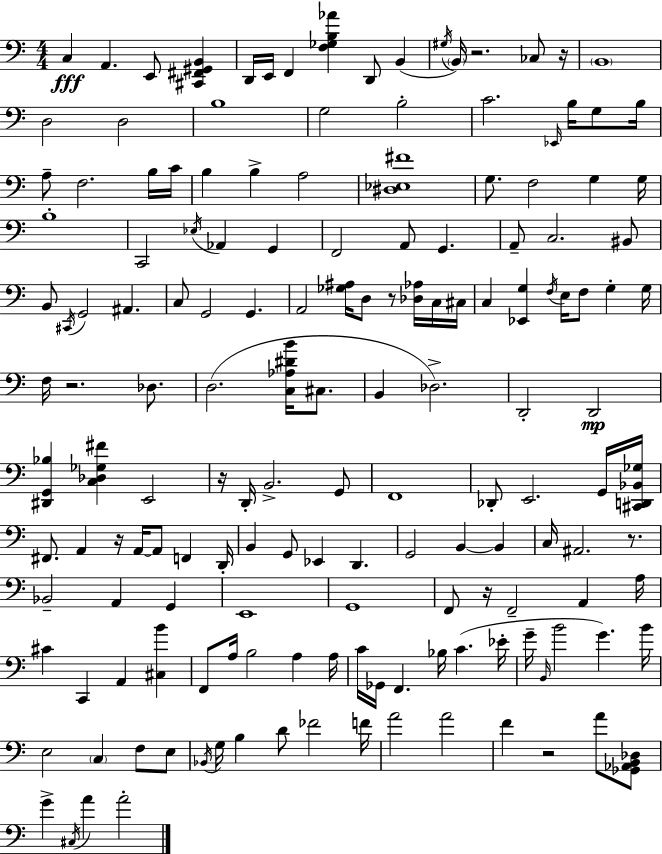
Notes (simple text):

C3/q A2/q. E2/e [C#2,F#2,G#2,B2]/q D2/s E2/s F2/q [F3,Gb3,B3,Ab4]/q D2/e B2/q {G#3/s} B2/s R/h. Cb3/e R/s B2/w D3/h D3/h B3/w G3/h B3/h C4/h. {Eb2/s} B3/s G3/e B3/s A3/e F3/h. B3/s C4/s B3/q B3/q A3/h [D#3,Eb3,F#4]/w G3/e. F3/h G3/q G3/s B3/w C2/h {Eb3/s} Ab2/q G2/q F2/h A2/e G2/q. A2/e C3/h. B#2/e B2/e {C#2/s} G2/h A#2/q. C3/e G2/h G2/q. A2/h [Gb3,A#3]/s D3/e R/e [Db3,Ab3]/s C3/s C#3/s C3/q [Eb2,G3]/q {F3/s} E3/s F3/e G3/q G3/s F3/s R/h. Db3/e. D3/h. [C3,Ab3,D#4,B4]/s C#3/e. B2/q Db3/h. D2/h D2/h [D#2,G2,Bb3]/q [C3,Db3,Gb3,F#4]/q E2/h R/s D2/s B2/h. G2/e F2/w Db2/e E2/h. G2/s [C#2,D2,Bb2,Gb3]/s F#2/e. A2/q R/s A2/s A2/e F2/q D2/s B2/q G2/e Eb2/q D2/q. G2/h B2/q B2/q C3/s A#2/h. R/e. Bb2/h A2/q G2/q E2/w G2/w F2/e R/s F2/h A2/q A3/s C#4/q C2/q A2/q [C#3,B4]/q F2/e A3/s B3/h A3/q A3/s C4/s Gb2/s F2/q. Bb3/s C4/q. Eb4/s G4/s {B2/s} B4/h G4/q. B4/s E3/h C3/q F3/e E3/e {Bb2/s} G3/s B3/q D4/e Fb4/h F4/s A4/h A4/h F4/q R/h A4/e [Gb2,Ab2,B2,Db3]/e G4/q {C#3/s} A4/q A4/h